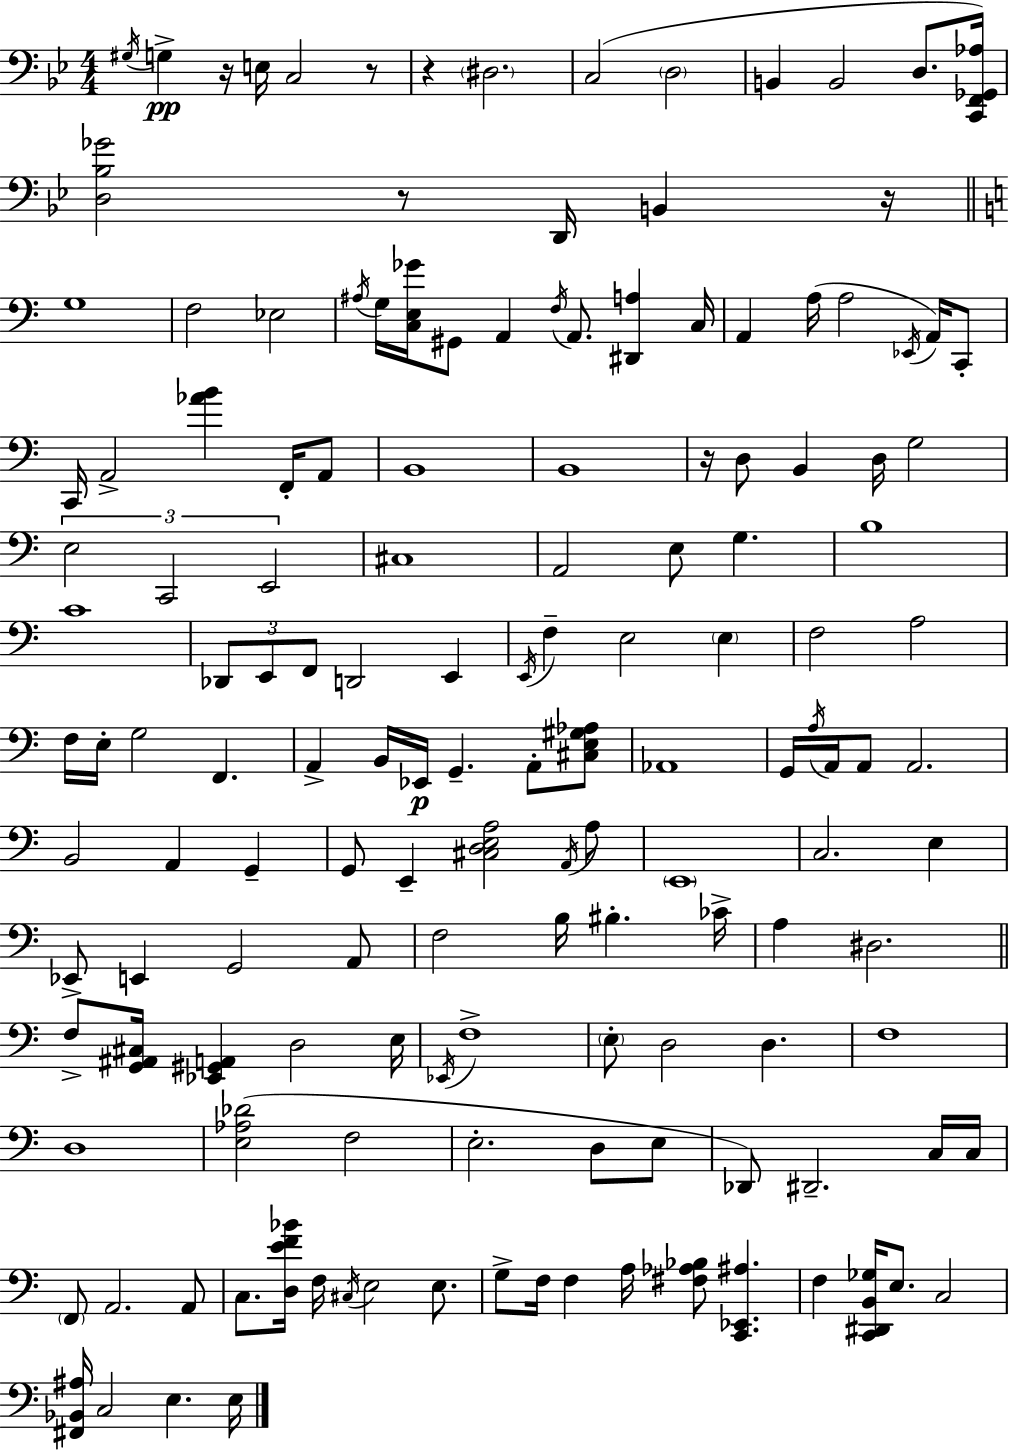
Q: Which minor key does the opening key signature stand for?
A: G minor